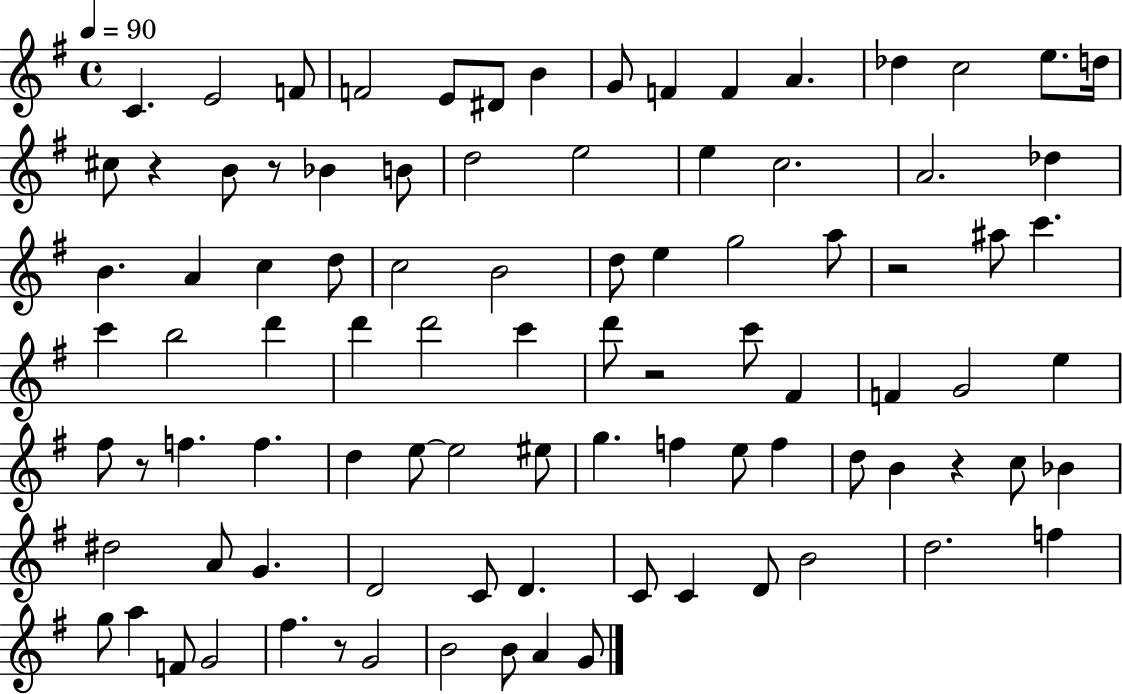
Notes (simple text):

C4/q. E4/h F4/e F4/h E4/e D#4/e B4/q G4/e F4/q F4/q A4/q. Db5/q C5/h E5/e. D5/s C#5/e R/q B4/e R/e Bb4/q B4/e D5/h E5/h E5/q C5/h. A4/h. Db5/q B4/q. A4/q C5/q D5/e C5/h B4/h D5/e E5/q G5/h A5/e R/h A#5/e C6/q. C6/q B5/h D6/q D6/q D6/h C6/q D6/e R/h C6/e F#4/q F4/q G4/h E5/q F#5/e R/e F5/q. F5/q. D5/q E5/e E5/h E#5/e G5/q. F5/q E5/e F5/q D5/e B4/q R/q C5/e Bb4/q D#5/h A4/e G4/q. D4/h C4/e D4/q. C4/e C4/q D4/e B4/h D5/h. F5/q G5/e A5/q F4/e G4/h F#5/q. R/e G4/h B4/h B4/e A4/q G4/e